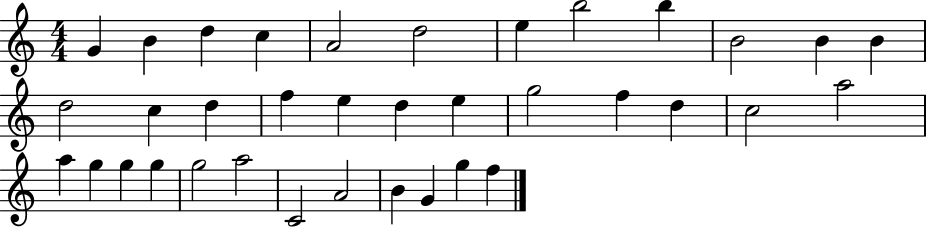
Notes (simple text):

G4/q B4/q D5/q C5/q A4/h D5/h E5/q B5/h B5/q B4/h B4/q B4/q D5/h C5/q D5/q F5/q E5/q D5/q E5/q G5/h F5/q D5/q C5/h A5/h A5/q G5/q G5/q G5/q G5/h A5/h C4/h A4/h B4/q G4/q G5/q F5/q